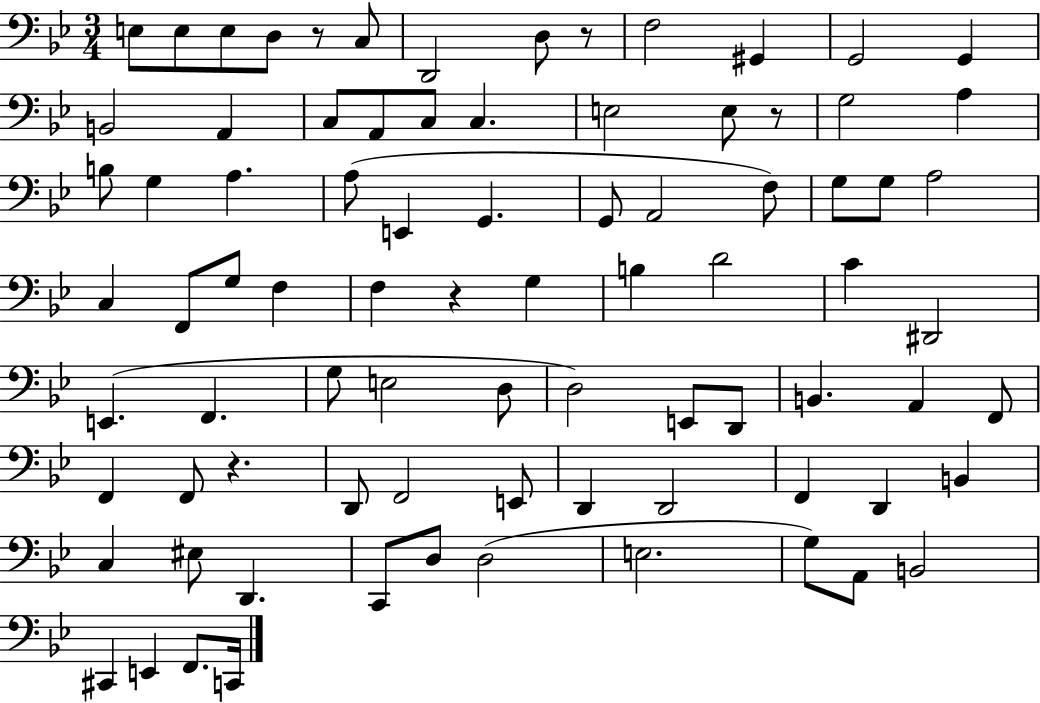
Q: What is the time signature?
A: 3/4